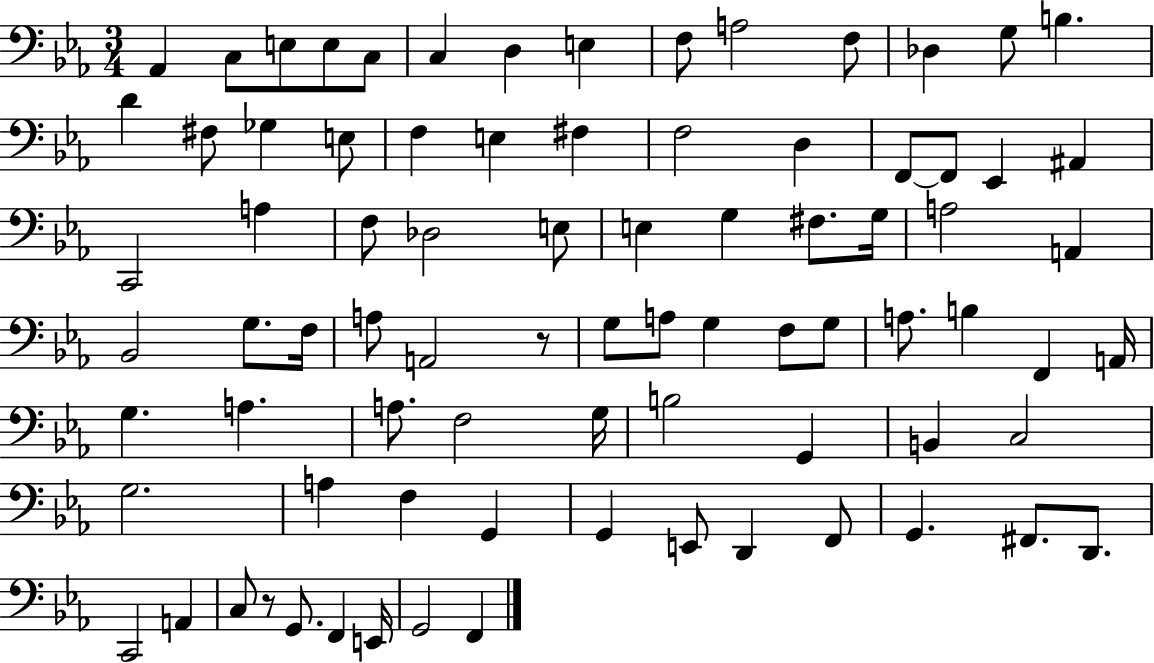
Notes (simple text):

Ab2/q C3/e E3/e E3/e C3/e C3/q D3/q E3/q F3/e A3/h F3/e Db3/q G3/e B3/q. D4/q F#3/e Gb3/q E3/e F3/q E3/q F#3/q F3/h D3/q F2/e F2/e Eb2/q A#2/q C2/h A3/q F3/e Db3/h E3/e E3/q G3/q F#3/e. G3/s A3/h A2/q Bb2/h G3/e. F3/s A3/e A2/h R/e G3/e A3/e G3/q F3/e G3/e A3/e. B3/q F2/q A2/s G3/q. A3/q. A3/e. F3/h G3/s B3/h G2/q B2/q C3/h G3/h. A3/q F3/q G2/q G2/q E2/e D2/q F2/e G2/q. F#2/e. D2/e. C2/h A2/q C3/e R/e G2/e. F2/q E2/s G2/h F2/q